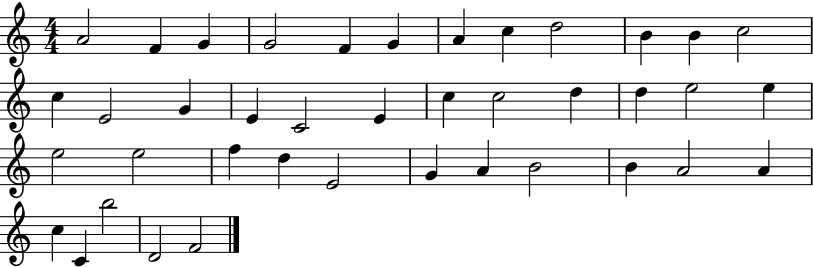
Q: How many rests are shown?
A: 0